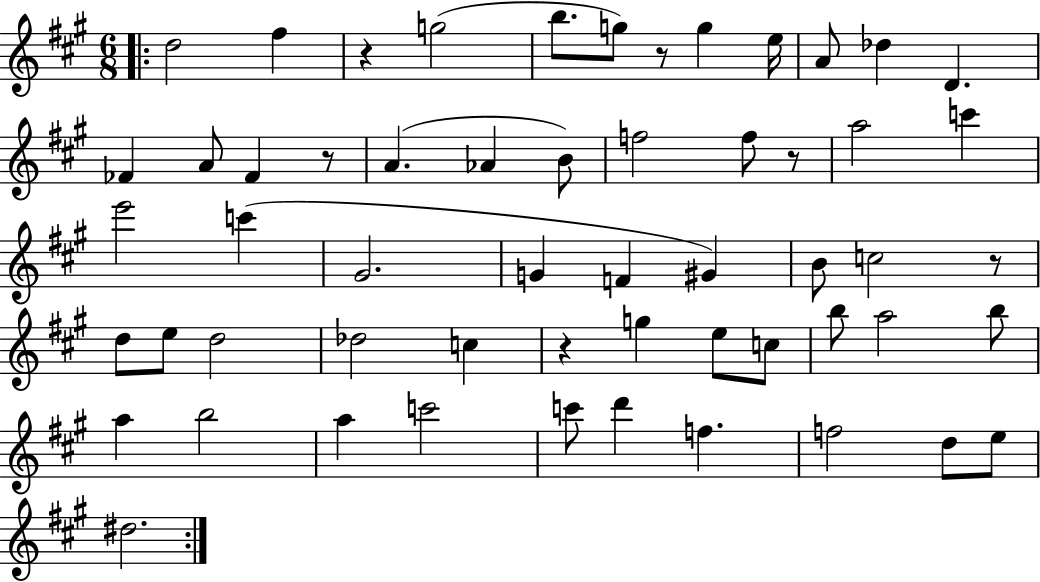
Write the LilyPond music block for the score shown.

{
  \clef treble
  \numericTimeSignature
  \time 6/8
  \key a \major
  \repeat volta 2 { \bar ".|:" d''2 fis''4 | r4 g''2( | b''8. g''8) r8 g''4 e''16 | a'8 des''4 d'4. | \break fes'4 a'8 fes'4 r8 | a'4.( aes'4 b'8) | f''2 f''8 r8 | a''2 c'''4 | \break e'''2 c'''4( | gis'2. | g'4 f'4 gis'4) | b'8 c''2 r8 | \break d''8 e''8 d''2 | des''2 c''4 | r4 g''4 e''8 c''8 | b''8 a''2 b''8 | \break a''4 b''2 | a''4 c'''2 | c'''8 d'''4 f''4. | f''2 d''8 e''8 | \break dis''2. | }
}